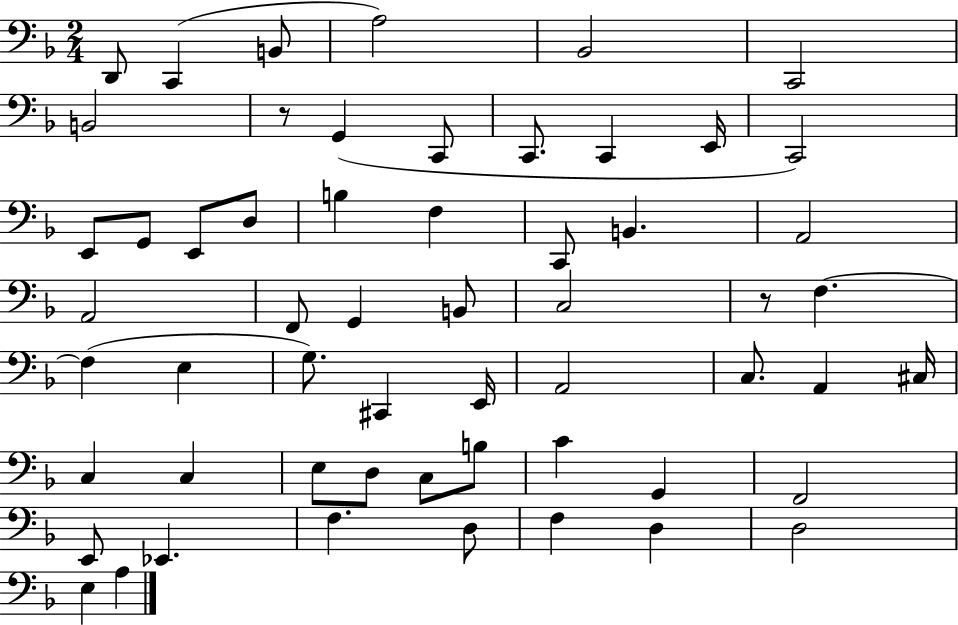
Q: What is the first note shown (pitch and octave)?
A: D2